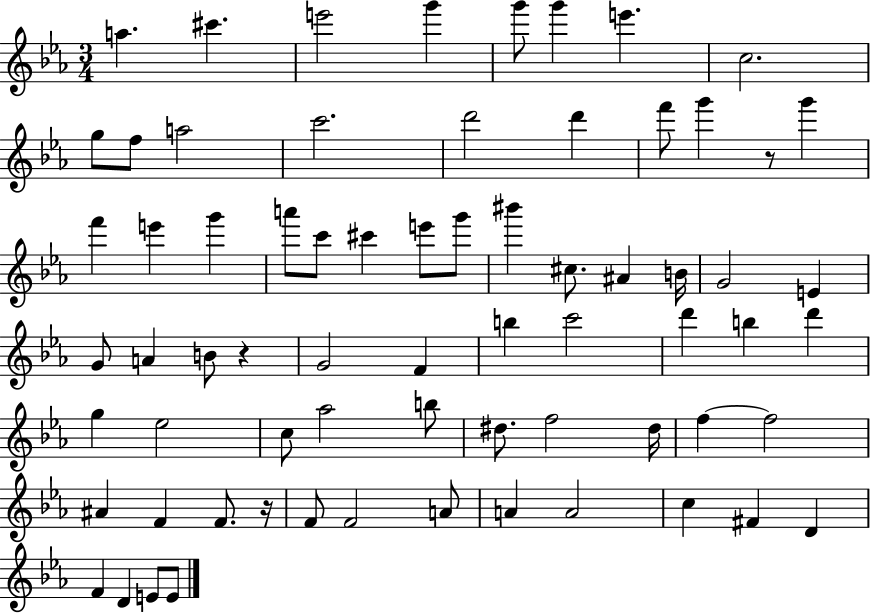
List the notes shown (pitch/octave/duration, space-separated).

A5/q. C#6/q. E6/h G6/q G6/e G6/q E6/q. C5/h. G5/e F5/e A5/h C6/h. D6/h D6/q F6/e G6/q R/e G6/q F6/q E6/q G6/q A6/e C6/e C#6/q E6/e G6/e B#6/q C#5/e. A#4/q B4/s G4/h E4/q G4/e A4/q B4/e R/q G4/h F4/q B5/q C6/h D6/q B5/q D6/q G5/q Eb5/h C5/e Ab5/h B5/e D#5/e. F5/h D#5/s F5/q F5/h A#4/q F4/q F4/e. R/s F4/e F4/h A4/e A4/q A4/h C5/q F#4/q D4/q F4/q D4/q E4/e E4/e